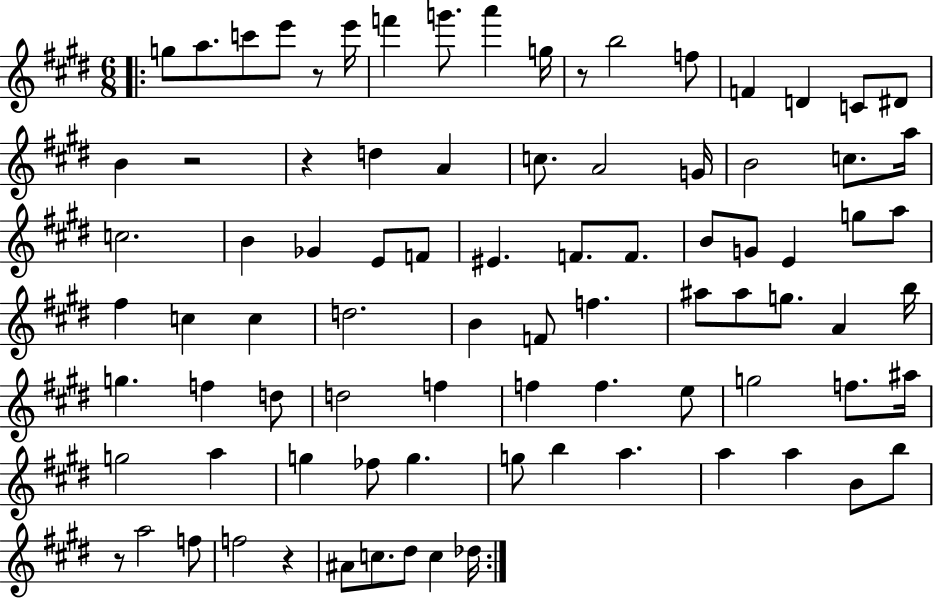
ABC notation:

X:1
T:
M:6/8
L:1/8
K:E
|: =g a3/2 =c' e' z e'/2 | =f'2 =g'3/2 a'2 =g/2 | z b4 =f | =F2 =D2 =C ^D |
B2 z4 | z2 =d2 A2 | =c3/2 A4 =G/2 | B4 =c3/2 a/2 |
=c6 | B2 _G2 E =F | ^E3 =F3/2 =F3/2 | B =G E2 =g a |
f2 =c2 =c2 | =d6 | B2 =F =f3 | ^a ^a =g3/2 =A2 b/2 |
=g3 =f2 =d | =d4 =f2 | =f2 =f3 e | =g4 =f3/2 ^a/2 |
=g4 a2 | =g2 _f =g3 | =g b2 a3 | a2 a2 B b |
z a4 =f | =f4 z2 | ^A =c3/2 d =c2 _d/2 :|